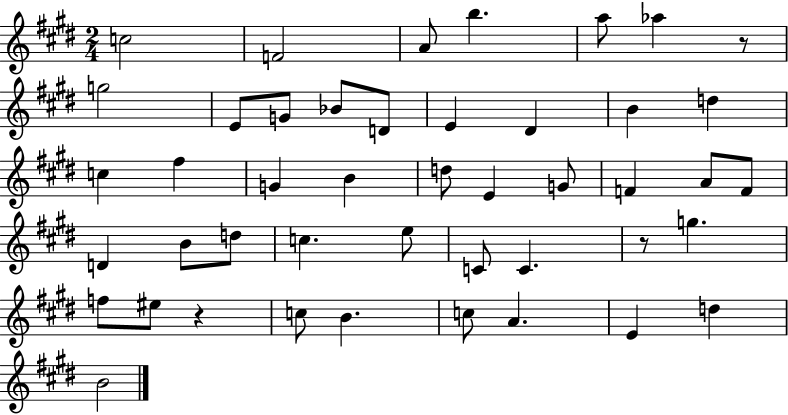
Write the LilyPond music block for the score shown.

{
  \clef treble
  \numericTimeSignature
  \time 2/4
  \key e \major
  c''2 | f'2 | a'8 b''4. | a''8 aes''4 r8 | \break g''2 | e'8 g'8 bes'8 d'8 | e'4 dis'4 | b'4 d''4 | \break c''4 fis''4 | g'4 b'4 | d''8 e'4 g'8 | f'4 a'8 f'8 | \break d'4 b'8 d''8 | c''4. e''8 | c'8 c'4. | r8 g''4. | \break f''8 eis''8 r4 | c''8 b'4. | c''8 a'4. | e'4 d''4 | \break b'2 | \bar "|."
}